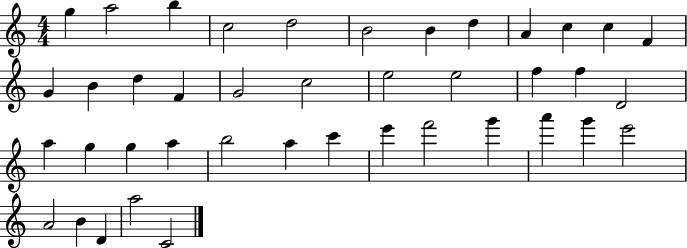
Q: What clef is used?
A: treble